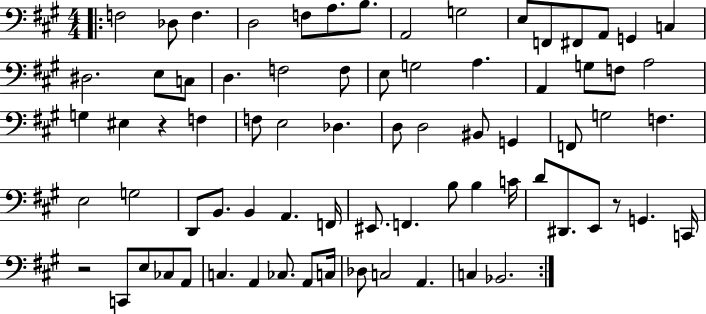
X:1
T:
M:4/4
L:1/8
K:A clef=bass
|: =F,4 _D, =F,3 | D,4 =F, A,3/2 B,3/2 | A,,4 =G,4 | E, =F,, ^F,, A,, =G,,2 =C,2 |
^D,6 E, =C, | D,3 =F,4 =F, | E, =G,4 A,3 | A,,2 =G, =F, A,4 |
=G,2 ^E,2 z2 =F,2 | =F, E,4 _D,3 | D, D,4 ^B,, =G,,2 | =F,, =G,4 =F,3 |
E,4 =G,4 | D,, B,,3/2 B,,2 A,,3 =F,,/2 | ^E,,3/2 =F,,3 B, B,2 =C/2 | D ^D,,3/2 E,, z =G,,3 =C,,/2 |
z4 =C,, E, _C, A,, | =C,3 A,,2 _C,3/2 A,, =C,/2 | _D, =C,4 A,,3 | =C,2 _B,,6 :|